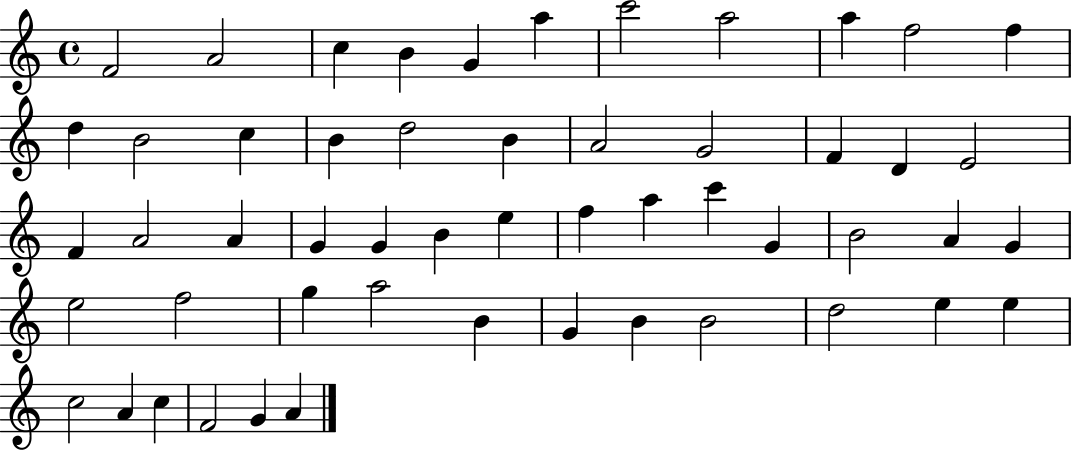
{
  \clef treble
  \time 4/4
  \defaultTimeSignature
  \key c \major
  f'2 a'2 | c''4 b'4 g'4 a''4 | c'''2 a''2 | a''4 f''2 f''4 | \break d''4 b'2 c''4 | b'4 d''2 b'4 | a'2 g'2 | f'4 d'4 e'2 | \break f'4 a'2 a'4 | g'4 g'4 b'4 e''4 | f''4 a''4 c'''4 g'4 | b'2 a'4 g'4 | \break e''2 f''2 | g''4 a''2 b'4 | g'4 b'4 b'2 | d''2 e''4 e''4 | \break c''2 a'4 c''4 | f'2 g'4 a'4 | \bar "|."
}